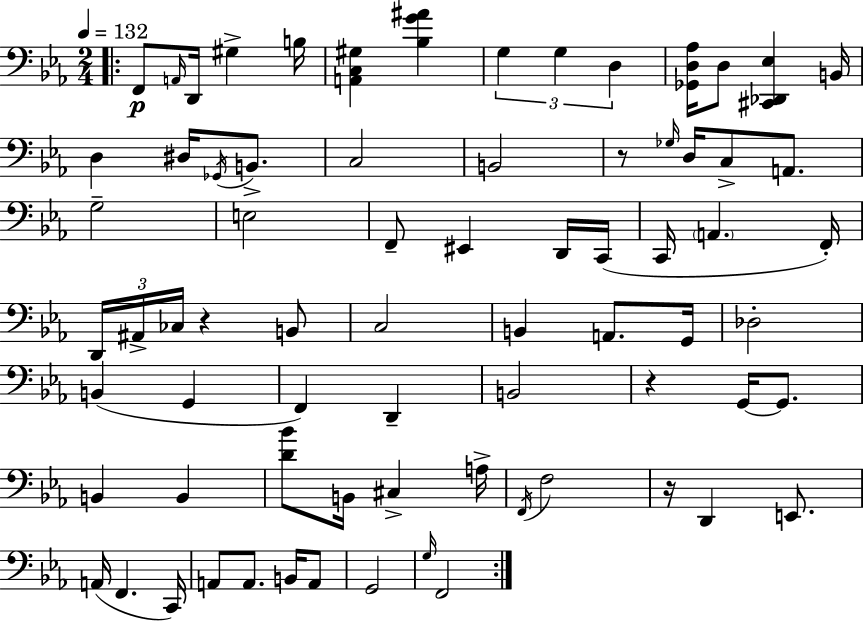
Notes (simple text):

F2/e {A2/s} D2/s G#3/q B3/s [A2,C3,G#3]/q [Bb3,G4,A#4]/q 3(G3/q G3/q D3/q) [Gb2,D3,Ab3]/s D3/e [C#2,Db2,Eb3]/q B2/s D3/q D#3/s {Gb2/s} B2/e. C3/h B2/h R/e {Gb3/s} D3/s C3/e A2/e. G3/h E3/h F2/e E#2/q D2/s C2/s C2/s A2/q. F2/s 3(D2/s A#2/s Cb3/s) R/q B2/e C3/h B2/q A2/e. G2/s Db3/h B2/q G2/q F2/q D2/q B2/h R/q G2/s G2/e. B2/q B2/q [D4,Bb4]/e B2/s C#3/q A3/s {F2/s} F3/h R/s D2/q E2/e. A2/s F2/q. C2/s A2/e A2/e. B2/s A2/e G2/h {G3/s} F2/h